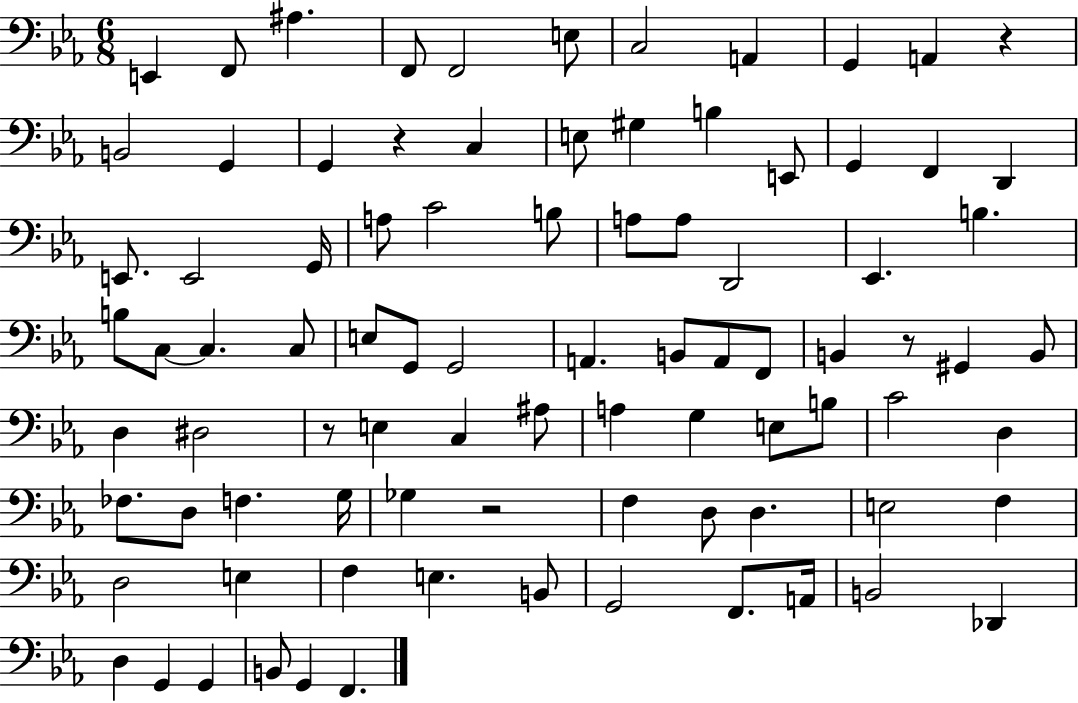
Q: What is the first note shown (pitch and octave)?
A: E2